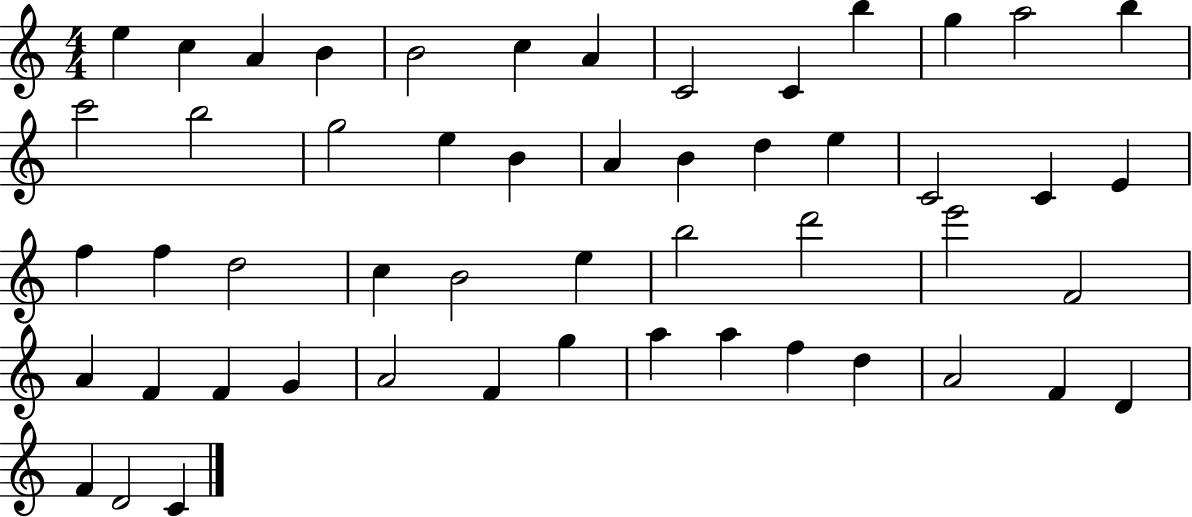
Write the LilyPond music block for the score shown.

{
  \clef treble
  \numericTimeSignature
  \time 4/4
  \key c \major
  e''4 c''4 a'4 b'4 | b'2 c''4 a'4 | c'2 c'4 b''4 | g''4 a''2 b''4 | \break c'''2 b''2 | g''2 e''4 b'4 | a'4 b'4 d''4 e''4 | c'2 c'4 e'4 | \break f''4 f''4 d''2 | c''4 b'2 e''4 | b''2 d'''2 | e'''2 f'2 | \break a'4 f'4 f'4 g'4 | a'2 f'4 g''4 | a''4 a''4 f''4 d''4 | a'2 f'4 d'4 | \break f'4 d'2 c'4 | \bar "|."
}